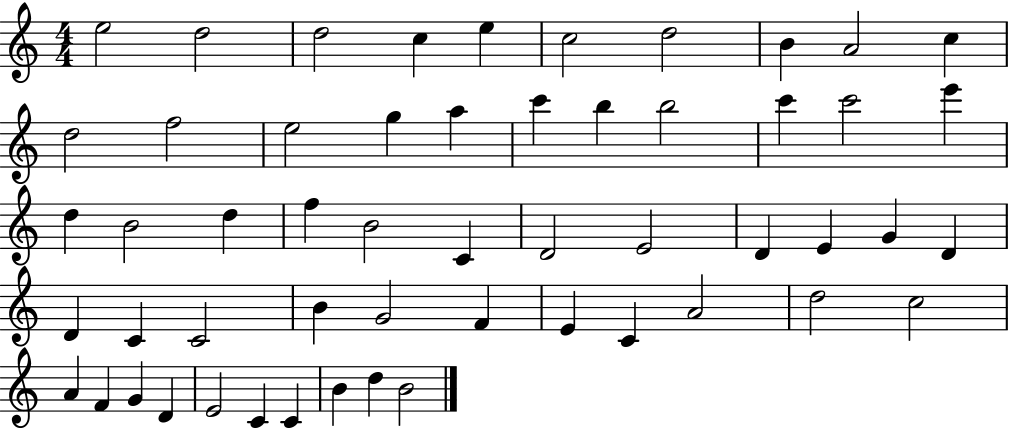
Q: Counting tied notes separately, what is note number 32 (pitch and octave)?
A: G4